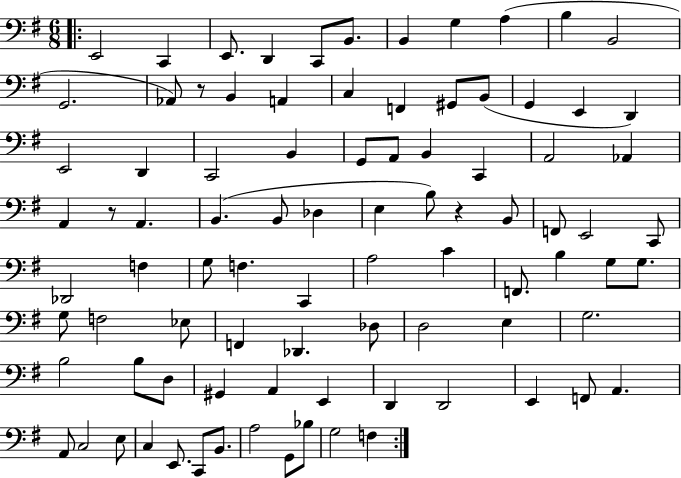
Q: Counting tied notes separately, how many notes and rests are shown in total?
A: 89